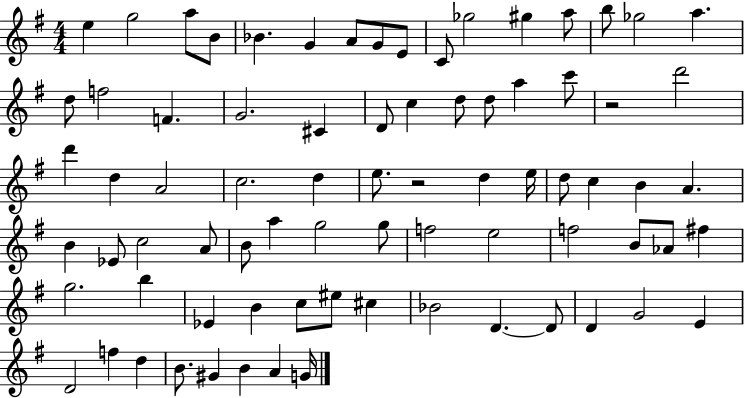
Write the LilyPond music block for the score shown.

{
  \clef treble
  \numericTimeSignature
  \time 4/4
  \key g \major
  e''4 g''2 a''8 b'8 | bes'4. g'4 a'8 g'8 e'8 | c'8 ges''2 gis''4 a''8 | b''8 ges''2 a''4. | \break d''8 f''2 f'4. | g'2. cis'4 | d'8 c''4 d''8 d''8 a''4 c'''8 | r2 d'''2 | \break d'''4 d''4 a'2 | c''2. d''4 | e''8. r2 d''4 e''16 | d''8 c''4 b'4 a'4. | \break b'4 ees'8 c''2 a'8 | b'8 a''4 g''2 g''8 | f''2 e''2 | f''2 b'8 aes'8 fis''4 | \break g''2. b''4 | ees'4 b'4 c''8 eis''8 cis''4 | bes'2 d'4.~ d'8 | d'4 g'2 e'4 | \break d'2 f''4 d''4 | b'8. gis'4 b'4 a'4 g'16 | \bar "|."
}